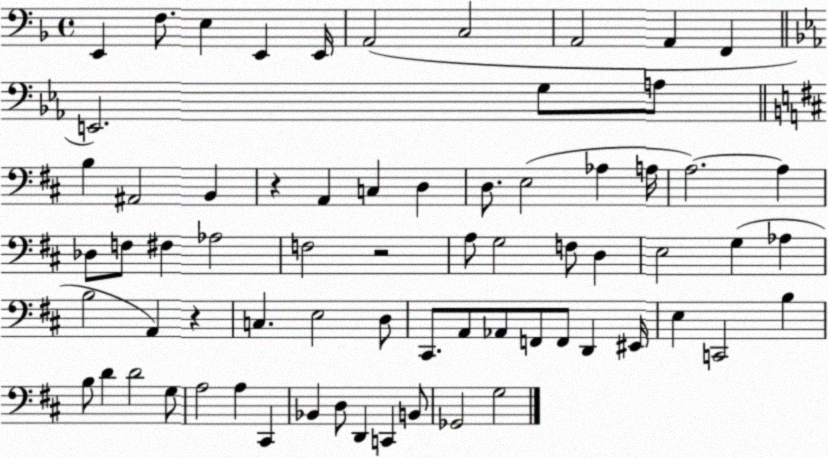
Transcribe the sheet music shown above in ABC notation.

X:1
T:
M:C
L:1/8
K:F clef=bass
E,,2 F,3/2 E,2 E,,2 E,,/2 | (A,,4 C,4 | A,,4 A,,2 F,,2 ||
K:Eb clef=bass
=E,,6) G, =A, ||
K:D clef=bass
B,2 ^A,,4 B,,2 | z2 A,,2 =C,2 D,2 | D,3/2 (E,4 _A,2 =A,/2 | A,6-) A,2 |
_D, =F, ^F,2 _A,4 | =F,4 z4 | A, G,4 =F, D,2 | E,4 (G,2 _A,2 |
B,4 A,,2) z2 | =C,3 E,4 D, | C,,3/2 A,, _A,, =F,, =F,, D,,2 ^E,,/2 | E,2 =C,,4 B,2 |
B, D2 D4 G, | A,4 A,2 C,,2 | _B,,2 D, D,,2 =C,,2 =B,, | _G,,4 =G,4 |]